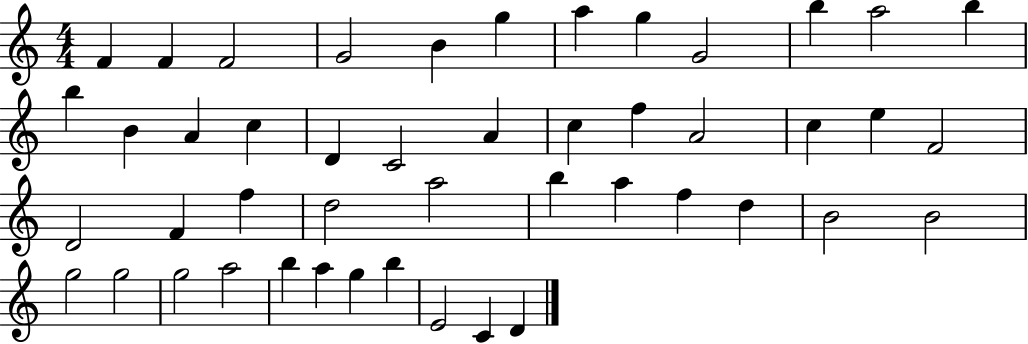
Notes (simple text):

F4/q F4/q F4/h G4/h B4/q G5/q A5/q G5/q G4/h B5/q A5/h B5/q B5/q B4/q A4/q C5/q D4/q C4/h A4/q C5/q F5/q A4/h C5/q E5/q F4/h D4/h F4/q F5/q D5/h A5/h B5/q A5/q F5/q D5/q B4/h B4/h G5/h G5/h G5/h A5/h B5/q A5/q G5/q B5/q E4/h C4/q D4/q